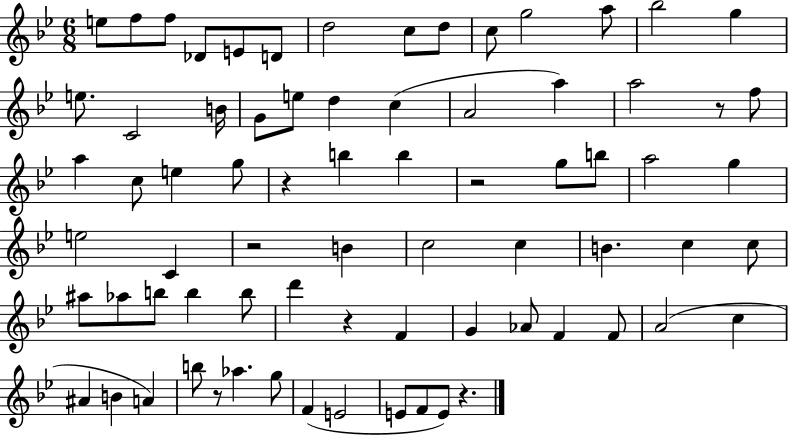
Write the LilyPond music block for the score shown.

{
  \clef treble
  \numericTimeSignature
  \time 6/8
  \key bes \major
  e''8 f''8 f''8 des'8 e'8 d'8 | d''2 c''8 d''8 | c''8 g''2 a''8 | bes''2 g''4 | \break e''8. c'2 b'16 | g'8 e''8 d''4 c''4( | a'2 a''4) | a''2 r8 f''8 | \break a''4 c''8 e''4 g''8 | r4 b''4 b''4 | r2 g''8 b''8 | a''2 g''4 | \break e''2 c'4 | r2 b'4 | c''2 c''4 | b'4. c''4 c''8 | \break ais''8 aes''8 b''8 b''4 b''8 | d'''4 r4 f'4 | g'4 aes'8 f'4 f'8 | a'2( c''4 | \break ais'4 b'4 a'4) | b''8 r8 aes''4. g''8 | f'4( e'2 | e'8 f'8 e'8) r4. | \break \bar "|."
}